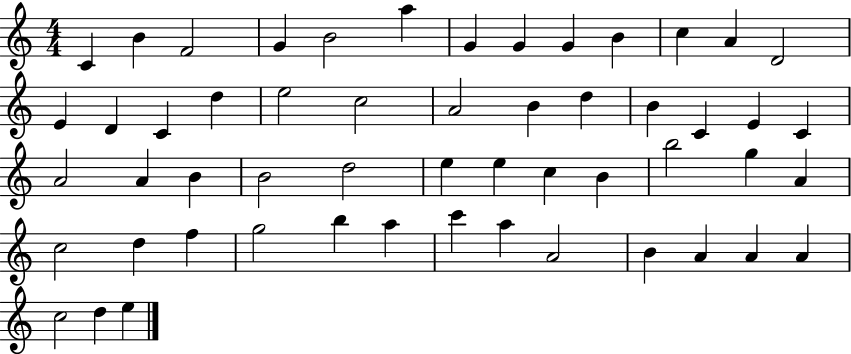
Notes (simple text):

C4/q B4/q F4/h G4/q B4/h A5/q G4/q G4/q G4/q B4/q C5/q A4/q D4/h E4/q D4/q C4/q D5/q E5/h C5/h A4/h B4/q D5/q B4/q C4/q E4/q C4/q A4/h A4/q B4/q B4/h D5/h E5/q E5/q C5/q B4/q B5/h G5/q A4/q C5/h D5/q F5/q G5/h B5/q A5/q C6/q A5/q A4/h B4/q A4/q A4/q A4/q C5/h D5/q E5/q